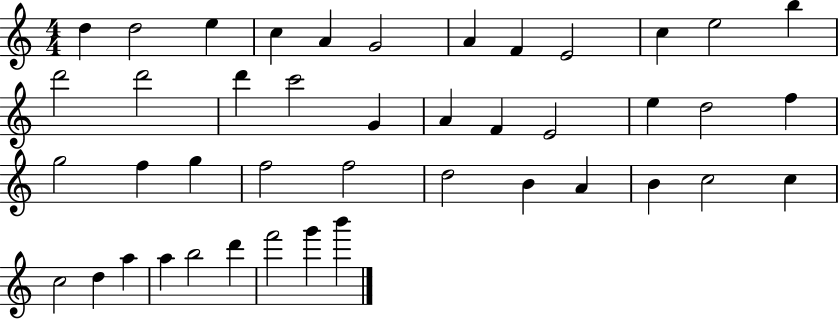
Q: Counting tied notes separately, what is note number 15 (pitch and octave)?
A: D6